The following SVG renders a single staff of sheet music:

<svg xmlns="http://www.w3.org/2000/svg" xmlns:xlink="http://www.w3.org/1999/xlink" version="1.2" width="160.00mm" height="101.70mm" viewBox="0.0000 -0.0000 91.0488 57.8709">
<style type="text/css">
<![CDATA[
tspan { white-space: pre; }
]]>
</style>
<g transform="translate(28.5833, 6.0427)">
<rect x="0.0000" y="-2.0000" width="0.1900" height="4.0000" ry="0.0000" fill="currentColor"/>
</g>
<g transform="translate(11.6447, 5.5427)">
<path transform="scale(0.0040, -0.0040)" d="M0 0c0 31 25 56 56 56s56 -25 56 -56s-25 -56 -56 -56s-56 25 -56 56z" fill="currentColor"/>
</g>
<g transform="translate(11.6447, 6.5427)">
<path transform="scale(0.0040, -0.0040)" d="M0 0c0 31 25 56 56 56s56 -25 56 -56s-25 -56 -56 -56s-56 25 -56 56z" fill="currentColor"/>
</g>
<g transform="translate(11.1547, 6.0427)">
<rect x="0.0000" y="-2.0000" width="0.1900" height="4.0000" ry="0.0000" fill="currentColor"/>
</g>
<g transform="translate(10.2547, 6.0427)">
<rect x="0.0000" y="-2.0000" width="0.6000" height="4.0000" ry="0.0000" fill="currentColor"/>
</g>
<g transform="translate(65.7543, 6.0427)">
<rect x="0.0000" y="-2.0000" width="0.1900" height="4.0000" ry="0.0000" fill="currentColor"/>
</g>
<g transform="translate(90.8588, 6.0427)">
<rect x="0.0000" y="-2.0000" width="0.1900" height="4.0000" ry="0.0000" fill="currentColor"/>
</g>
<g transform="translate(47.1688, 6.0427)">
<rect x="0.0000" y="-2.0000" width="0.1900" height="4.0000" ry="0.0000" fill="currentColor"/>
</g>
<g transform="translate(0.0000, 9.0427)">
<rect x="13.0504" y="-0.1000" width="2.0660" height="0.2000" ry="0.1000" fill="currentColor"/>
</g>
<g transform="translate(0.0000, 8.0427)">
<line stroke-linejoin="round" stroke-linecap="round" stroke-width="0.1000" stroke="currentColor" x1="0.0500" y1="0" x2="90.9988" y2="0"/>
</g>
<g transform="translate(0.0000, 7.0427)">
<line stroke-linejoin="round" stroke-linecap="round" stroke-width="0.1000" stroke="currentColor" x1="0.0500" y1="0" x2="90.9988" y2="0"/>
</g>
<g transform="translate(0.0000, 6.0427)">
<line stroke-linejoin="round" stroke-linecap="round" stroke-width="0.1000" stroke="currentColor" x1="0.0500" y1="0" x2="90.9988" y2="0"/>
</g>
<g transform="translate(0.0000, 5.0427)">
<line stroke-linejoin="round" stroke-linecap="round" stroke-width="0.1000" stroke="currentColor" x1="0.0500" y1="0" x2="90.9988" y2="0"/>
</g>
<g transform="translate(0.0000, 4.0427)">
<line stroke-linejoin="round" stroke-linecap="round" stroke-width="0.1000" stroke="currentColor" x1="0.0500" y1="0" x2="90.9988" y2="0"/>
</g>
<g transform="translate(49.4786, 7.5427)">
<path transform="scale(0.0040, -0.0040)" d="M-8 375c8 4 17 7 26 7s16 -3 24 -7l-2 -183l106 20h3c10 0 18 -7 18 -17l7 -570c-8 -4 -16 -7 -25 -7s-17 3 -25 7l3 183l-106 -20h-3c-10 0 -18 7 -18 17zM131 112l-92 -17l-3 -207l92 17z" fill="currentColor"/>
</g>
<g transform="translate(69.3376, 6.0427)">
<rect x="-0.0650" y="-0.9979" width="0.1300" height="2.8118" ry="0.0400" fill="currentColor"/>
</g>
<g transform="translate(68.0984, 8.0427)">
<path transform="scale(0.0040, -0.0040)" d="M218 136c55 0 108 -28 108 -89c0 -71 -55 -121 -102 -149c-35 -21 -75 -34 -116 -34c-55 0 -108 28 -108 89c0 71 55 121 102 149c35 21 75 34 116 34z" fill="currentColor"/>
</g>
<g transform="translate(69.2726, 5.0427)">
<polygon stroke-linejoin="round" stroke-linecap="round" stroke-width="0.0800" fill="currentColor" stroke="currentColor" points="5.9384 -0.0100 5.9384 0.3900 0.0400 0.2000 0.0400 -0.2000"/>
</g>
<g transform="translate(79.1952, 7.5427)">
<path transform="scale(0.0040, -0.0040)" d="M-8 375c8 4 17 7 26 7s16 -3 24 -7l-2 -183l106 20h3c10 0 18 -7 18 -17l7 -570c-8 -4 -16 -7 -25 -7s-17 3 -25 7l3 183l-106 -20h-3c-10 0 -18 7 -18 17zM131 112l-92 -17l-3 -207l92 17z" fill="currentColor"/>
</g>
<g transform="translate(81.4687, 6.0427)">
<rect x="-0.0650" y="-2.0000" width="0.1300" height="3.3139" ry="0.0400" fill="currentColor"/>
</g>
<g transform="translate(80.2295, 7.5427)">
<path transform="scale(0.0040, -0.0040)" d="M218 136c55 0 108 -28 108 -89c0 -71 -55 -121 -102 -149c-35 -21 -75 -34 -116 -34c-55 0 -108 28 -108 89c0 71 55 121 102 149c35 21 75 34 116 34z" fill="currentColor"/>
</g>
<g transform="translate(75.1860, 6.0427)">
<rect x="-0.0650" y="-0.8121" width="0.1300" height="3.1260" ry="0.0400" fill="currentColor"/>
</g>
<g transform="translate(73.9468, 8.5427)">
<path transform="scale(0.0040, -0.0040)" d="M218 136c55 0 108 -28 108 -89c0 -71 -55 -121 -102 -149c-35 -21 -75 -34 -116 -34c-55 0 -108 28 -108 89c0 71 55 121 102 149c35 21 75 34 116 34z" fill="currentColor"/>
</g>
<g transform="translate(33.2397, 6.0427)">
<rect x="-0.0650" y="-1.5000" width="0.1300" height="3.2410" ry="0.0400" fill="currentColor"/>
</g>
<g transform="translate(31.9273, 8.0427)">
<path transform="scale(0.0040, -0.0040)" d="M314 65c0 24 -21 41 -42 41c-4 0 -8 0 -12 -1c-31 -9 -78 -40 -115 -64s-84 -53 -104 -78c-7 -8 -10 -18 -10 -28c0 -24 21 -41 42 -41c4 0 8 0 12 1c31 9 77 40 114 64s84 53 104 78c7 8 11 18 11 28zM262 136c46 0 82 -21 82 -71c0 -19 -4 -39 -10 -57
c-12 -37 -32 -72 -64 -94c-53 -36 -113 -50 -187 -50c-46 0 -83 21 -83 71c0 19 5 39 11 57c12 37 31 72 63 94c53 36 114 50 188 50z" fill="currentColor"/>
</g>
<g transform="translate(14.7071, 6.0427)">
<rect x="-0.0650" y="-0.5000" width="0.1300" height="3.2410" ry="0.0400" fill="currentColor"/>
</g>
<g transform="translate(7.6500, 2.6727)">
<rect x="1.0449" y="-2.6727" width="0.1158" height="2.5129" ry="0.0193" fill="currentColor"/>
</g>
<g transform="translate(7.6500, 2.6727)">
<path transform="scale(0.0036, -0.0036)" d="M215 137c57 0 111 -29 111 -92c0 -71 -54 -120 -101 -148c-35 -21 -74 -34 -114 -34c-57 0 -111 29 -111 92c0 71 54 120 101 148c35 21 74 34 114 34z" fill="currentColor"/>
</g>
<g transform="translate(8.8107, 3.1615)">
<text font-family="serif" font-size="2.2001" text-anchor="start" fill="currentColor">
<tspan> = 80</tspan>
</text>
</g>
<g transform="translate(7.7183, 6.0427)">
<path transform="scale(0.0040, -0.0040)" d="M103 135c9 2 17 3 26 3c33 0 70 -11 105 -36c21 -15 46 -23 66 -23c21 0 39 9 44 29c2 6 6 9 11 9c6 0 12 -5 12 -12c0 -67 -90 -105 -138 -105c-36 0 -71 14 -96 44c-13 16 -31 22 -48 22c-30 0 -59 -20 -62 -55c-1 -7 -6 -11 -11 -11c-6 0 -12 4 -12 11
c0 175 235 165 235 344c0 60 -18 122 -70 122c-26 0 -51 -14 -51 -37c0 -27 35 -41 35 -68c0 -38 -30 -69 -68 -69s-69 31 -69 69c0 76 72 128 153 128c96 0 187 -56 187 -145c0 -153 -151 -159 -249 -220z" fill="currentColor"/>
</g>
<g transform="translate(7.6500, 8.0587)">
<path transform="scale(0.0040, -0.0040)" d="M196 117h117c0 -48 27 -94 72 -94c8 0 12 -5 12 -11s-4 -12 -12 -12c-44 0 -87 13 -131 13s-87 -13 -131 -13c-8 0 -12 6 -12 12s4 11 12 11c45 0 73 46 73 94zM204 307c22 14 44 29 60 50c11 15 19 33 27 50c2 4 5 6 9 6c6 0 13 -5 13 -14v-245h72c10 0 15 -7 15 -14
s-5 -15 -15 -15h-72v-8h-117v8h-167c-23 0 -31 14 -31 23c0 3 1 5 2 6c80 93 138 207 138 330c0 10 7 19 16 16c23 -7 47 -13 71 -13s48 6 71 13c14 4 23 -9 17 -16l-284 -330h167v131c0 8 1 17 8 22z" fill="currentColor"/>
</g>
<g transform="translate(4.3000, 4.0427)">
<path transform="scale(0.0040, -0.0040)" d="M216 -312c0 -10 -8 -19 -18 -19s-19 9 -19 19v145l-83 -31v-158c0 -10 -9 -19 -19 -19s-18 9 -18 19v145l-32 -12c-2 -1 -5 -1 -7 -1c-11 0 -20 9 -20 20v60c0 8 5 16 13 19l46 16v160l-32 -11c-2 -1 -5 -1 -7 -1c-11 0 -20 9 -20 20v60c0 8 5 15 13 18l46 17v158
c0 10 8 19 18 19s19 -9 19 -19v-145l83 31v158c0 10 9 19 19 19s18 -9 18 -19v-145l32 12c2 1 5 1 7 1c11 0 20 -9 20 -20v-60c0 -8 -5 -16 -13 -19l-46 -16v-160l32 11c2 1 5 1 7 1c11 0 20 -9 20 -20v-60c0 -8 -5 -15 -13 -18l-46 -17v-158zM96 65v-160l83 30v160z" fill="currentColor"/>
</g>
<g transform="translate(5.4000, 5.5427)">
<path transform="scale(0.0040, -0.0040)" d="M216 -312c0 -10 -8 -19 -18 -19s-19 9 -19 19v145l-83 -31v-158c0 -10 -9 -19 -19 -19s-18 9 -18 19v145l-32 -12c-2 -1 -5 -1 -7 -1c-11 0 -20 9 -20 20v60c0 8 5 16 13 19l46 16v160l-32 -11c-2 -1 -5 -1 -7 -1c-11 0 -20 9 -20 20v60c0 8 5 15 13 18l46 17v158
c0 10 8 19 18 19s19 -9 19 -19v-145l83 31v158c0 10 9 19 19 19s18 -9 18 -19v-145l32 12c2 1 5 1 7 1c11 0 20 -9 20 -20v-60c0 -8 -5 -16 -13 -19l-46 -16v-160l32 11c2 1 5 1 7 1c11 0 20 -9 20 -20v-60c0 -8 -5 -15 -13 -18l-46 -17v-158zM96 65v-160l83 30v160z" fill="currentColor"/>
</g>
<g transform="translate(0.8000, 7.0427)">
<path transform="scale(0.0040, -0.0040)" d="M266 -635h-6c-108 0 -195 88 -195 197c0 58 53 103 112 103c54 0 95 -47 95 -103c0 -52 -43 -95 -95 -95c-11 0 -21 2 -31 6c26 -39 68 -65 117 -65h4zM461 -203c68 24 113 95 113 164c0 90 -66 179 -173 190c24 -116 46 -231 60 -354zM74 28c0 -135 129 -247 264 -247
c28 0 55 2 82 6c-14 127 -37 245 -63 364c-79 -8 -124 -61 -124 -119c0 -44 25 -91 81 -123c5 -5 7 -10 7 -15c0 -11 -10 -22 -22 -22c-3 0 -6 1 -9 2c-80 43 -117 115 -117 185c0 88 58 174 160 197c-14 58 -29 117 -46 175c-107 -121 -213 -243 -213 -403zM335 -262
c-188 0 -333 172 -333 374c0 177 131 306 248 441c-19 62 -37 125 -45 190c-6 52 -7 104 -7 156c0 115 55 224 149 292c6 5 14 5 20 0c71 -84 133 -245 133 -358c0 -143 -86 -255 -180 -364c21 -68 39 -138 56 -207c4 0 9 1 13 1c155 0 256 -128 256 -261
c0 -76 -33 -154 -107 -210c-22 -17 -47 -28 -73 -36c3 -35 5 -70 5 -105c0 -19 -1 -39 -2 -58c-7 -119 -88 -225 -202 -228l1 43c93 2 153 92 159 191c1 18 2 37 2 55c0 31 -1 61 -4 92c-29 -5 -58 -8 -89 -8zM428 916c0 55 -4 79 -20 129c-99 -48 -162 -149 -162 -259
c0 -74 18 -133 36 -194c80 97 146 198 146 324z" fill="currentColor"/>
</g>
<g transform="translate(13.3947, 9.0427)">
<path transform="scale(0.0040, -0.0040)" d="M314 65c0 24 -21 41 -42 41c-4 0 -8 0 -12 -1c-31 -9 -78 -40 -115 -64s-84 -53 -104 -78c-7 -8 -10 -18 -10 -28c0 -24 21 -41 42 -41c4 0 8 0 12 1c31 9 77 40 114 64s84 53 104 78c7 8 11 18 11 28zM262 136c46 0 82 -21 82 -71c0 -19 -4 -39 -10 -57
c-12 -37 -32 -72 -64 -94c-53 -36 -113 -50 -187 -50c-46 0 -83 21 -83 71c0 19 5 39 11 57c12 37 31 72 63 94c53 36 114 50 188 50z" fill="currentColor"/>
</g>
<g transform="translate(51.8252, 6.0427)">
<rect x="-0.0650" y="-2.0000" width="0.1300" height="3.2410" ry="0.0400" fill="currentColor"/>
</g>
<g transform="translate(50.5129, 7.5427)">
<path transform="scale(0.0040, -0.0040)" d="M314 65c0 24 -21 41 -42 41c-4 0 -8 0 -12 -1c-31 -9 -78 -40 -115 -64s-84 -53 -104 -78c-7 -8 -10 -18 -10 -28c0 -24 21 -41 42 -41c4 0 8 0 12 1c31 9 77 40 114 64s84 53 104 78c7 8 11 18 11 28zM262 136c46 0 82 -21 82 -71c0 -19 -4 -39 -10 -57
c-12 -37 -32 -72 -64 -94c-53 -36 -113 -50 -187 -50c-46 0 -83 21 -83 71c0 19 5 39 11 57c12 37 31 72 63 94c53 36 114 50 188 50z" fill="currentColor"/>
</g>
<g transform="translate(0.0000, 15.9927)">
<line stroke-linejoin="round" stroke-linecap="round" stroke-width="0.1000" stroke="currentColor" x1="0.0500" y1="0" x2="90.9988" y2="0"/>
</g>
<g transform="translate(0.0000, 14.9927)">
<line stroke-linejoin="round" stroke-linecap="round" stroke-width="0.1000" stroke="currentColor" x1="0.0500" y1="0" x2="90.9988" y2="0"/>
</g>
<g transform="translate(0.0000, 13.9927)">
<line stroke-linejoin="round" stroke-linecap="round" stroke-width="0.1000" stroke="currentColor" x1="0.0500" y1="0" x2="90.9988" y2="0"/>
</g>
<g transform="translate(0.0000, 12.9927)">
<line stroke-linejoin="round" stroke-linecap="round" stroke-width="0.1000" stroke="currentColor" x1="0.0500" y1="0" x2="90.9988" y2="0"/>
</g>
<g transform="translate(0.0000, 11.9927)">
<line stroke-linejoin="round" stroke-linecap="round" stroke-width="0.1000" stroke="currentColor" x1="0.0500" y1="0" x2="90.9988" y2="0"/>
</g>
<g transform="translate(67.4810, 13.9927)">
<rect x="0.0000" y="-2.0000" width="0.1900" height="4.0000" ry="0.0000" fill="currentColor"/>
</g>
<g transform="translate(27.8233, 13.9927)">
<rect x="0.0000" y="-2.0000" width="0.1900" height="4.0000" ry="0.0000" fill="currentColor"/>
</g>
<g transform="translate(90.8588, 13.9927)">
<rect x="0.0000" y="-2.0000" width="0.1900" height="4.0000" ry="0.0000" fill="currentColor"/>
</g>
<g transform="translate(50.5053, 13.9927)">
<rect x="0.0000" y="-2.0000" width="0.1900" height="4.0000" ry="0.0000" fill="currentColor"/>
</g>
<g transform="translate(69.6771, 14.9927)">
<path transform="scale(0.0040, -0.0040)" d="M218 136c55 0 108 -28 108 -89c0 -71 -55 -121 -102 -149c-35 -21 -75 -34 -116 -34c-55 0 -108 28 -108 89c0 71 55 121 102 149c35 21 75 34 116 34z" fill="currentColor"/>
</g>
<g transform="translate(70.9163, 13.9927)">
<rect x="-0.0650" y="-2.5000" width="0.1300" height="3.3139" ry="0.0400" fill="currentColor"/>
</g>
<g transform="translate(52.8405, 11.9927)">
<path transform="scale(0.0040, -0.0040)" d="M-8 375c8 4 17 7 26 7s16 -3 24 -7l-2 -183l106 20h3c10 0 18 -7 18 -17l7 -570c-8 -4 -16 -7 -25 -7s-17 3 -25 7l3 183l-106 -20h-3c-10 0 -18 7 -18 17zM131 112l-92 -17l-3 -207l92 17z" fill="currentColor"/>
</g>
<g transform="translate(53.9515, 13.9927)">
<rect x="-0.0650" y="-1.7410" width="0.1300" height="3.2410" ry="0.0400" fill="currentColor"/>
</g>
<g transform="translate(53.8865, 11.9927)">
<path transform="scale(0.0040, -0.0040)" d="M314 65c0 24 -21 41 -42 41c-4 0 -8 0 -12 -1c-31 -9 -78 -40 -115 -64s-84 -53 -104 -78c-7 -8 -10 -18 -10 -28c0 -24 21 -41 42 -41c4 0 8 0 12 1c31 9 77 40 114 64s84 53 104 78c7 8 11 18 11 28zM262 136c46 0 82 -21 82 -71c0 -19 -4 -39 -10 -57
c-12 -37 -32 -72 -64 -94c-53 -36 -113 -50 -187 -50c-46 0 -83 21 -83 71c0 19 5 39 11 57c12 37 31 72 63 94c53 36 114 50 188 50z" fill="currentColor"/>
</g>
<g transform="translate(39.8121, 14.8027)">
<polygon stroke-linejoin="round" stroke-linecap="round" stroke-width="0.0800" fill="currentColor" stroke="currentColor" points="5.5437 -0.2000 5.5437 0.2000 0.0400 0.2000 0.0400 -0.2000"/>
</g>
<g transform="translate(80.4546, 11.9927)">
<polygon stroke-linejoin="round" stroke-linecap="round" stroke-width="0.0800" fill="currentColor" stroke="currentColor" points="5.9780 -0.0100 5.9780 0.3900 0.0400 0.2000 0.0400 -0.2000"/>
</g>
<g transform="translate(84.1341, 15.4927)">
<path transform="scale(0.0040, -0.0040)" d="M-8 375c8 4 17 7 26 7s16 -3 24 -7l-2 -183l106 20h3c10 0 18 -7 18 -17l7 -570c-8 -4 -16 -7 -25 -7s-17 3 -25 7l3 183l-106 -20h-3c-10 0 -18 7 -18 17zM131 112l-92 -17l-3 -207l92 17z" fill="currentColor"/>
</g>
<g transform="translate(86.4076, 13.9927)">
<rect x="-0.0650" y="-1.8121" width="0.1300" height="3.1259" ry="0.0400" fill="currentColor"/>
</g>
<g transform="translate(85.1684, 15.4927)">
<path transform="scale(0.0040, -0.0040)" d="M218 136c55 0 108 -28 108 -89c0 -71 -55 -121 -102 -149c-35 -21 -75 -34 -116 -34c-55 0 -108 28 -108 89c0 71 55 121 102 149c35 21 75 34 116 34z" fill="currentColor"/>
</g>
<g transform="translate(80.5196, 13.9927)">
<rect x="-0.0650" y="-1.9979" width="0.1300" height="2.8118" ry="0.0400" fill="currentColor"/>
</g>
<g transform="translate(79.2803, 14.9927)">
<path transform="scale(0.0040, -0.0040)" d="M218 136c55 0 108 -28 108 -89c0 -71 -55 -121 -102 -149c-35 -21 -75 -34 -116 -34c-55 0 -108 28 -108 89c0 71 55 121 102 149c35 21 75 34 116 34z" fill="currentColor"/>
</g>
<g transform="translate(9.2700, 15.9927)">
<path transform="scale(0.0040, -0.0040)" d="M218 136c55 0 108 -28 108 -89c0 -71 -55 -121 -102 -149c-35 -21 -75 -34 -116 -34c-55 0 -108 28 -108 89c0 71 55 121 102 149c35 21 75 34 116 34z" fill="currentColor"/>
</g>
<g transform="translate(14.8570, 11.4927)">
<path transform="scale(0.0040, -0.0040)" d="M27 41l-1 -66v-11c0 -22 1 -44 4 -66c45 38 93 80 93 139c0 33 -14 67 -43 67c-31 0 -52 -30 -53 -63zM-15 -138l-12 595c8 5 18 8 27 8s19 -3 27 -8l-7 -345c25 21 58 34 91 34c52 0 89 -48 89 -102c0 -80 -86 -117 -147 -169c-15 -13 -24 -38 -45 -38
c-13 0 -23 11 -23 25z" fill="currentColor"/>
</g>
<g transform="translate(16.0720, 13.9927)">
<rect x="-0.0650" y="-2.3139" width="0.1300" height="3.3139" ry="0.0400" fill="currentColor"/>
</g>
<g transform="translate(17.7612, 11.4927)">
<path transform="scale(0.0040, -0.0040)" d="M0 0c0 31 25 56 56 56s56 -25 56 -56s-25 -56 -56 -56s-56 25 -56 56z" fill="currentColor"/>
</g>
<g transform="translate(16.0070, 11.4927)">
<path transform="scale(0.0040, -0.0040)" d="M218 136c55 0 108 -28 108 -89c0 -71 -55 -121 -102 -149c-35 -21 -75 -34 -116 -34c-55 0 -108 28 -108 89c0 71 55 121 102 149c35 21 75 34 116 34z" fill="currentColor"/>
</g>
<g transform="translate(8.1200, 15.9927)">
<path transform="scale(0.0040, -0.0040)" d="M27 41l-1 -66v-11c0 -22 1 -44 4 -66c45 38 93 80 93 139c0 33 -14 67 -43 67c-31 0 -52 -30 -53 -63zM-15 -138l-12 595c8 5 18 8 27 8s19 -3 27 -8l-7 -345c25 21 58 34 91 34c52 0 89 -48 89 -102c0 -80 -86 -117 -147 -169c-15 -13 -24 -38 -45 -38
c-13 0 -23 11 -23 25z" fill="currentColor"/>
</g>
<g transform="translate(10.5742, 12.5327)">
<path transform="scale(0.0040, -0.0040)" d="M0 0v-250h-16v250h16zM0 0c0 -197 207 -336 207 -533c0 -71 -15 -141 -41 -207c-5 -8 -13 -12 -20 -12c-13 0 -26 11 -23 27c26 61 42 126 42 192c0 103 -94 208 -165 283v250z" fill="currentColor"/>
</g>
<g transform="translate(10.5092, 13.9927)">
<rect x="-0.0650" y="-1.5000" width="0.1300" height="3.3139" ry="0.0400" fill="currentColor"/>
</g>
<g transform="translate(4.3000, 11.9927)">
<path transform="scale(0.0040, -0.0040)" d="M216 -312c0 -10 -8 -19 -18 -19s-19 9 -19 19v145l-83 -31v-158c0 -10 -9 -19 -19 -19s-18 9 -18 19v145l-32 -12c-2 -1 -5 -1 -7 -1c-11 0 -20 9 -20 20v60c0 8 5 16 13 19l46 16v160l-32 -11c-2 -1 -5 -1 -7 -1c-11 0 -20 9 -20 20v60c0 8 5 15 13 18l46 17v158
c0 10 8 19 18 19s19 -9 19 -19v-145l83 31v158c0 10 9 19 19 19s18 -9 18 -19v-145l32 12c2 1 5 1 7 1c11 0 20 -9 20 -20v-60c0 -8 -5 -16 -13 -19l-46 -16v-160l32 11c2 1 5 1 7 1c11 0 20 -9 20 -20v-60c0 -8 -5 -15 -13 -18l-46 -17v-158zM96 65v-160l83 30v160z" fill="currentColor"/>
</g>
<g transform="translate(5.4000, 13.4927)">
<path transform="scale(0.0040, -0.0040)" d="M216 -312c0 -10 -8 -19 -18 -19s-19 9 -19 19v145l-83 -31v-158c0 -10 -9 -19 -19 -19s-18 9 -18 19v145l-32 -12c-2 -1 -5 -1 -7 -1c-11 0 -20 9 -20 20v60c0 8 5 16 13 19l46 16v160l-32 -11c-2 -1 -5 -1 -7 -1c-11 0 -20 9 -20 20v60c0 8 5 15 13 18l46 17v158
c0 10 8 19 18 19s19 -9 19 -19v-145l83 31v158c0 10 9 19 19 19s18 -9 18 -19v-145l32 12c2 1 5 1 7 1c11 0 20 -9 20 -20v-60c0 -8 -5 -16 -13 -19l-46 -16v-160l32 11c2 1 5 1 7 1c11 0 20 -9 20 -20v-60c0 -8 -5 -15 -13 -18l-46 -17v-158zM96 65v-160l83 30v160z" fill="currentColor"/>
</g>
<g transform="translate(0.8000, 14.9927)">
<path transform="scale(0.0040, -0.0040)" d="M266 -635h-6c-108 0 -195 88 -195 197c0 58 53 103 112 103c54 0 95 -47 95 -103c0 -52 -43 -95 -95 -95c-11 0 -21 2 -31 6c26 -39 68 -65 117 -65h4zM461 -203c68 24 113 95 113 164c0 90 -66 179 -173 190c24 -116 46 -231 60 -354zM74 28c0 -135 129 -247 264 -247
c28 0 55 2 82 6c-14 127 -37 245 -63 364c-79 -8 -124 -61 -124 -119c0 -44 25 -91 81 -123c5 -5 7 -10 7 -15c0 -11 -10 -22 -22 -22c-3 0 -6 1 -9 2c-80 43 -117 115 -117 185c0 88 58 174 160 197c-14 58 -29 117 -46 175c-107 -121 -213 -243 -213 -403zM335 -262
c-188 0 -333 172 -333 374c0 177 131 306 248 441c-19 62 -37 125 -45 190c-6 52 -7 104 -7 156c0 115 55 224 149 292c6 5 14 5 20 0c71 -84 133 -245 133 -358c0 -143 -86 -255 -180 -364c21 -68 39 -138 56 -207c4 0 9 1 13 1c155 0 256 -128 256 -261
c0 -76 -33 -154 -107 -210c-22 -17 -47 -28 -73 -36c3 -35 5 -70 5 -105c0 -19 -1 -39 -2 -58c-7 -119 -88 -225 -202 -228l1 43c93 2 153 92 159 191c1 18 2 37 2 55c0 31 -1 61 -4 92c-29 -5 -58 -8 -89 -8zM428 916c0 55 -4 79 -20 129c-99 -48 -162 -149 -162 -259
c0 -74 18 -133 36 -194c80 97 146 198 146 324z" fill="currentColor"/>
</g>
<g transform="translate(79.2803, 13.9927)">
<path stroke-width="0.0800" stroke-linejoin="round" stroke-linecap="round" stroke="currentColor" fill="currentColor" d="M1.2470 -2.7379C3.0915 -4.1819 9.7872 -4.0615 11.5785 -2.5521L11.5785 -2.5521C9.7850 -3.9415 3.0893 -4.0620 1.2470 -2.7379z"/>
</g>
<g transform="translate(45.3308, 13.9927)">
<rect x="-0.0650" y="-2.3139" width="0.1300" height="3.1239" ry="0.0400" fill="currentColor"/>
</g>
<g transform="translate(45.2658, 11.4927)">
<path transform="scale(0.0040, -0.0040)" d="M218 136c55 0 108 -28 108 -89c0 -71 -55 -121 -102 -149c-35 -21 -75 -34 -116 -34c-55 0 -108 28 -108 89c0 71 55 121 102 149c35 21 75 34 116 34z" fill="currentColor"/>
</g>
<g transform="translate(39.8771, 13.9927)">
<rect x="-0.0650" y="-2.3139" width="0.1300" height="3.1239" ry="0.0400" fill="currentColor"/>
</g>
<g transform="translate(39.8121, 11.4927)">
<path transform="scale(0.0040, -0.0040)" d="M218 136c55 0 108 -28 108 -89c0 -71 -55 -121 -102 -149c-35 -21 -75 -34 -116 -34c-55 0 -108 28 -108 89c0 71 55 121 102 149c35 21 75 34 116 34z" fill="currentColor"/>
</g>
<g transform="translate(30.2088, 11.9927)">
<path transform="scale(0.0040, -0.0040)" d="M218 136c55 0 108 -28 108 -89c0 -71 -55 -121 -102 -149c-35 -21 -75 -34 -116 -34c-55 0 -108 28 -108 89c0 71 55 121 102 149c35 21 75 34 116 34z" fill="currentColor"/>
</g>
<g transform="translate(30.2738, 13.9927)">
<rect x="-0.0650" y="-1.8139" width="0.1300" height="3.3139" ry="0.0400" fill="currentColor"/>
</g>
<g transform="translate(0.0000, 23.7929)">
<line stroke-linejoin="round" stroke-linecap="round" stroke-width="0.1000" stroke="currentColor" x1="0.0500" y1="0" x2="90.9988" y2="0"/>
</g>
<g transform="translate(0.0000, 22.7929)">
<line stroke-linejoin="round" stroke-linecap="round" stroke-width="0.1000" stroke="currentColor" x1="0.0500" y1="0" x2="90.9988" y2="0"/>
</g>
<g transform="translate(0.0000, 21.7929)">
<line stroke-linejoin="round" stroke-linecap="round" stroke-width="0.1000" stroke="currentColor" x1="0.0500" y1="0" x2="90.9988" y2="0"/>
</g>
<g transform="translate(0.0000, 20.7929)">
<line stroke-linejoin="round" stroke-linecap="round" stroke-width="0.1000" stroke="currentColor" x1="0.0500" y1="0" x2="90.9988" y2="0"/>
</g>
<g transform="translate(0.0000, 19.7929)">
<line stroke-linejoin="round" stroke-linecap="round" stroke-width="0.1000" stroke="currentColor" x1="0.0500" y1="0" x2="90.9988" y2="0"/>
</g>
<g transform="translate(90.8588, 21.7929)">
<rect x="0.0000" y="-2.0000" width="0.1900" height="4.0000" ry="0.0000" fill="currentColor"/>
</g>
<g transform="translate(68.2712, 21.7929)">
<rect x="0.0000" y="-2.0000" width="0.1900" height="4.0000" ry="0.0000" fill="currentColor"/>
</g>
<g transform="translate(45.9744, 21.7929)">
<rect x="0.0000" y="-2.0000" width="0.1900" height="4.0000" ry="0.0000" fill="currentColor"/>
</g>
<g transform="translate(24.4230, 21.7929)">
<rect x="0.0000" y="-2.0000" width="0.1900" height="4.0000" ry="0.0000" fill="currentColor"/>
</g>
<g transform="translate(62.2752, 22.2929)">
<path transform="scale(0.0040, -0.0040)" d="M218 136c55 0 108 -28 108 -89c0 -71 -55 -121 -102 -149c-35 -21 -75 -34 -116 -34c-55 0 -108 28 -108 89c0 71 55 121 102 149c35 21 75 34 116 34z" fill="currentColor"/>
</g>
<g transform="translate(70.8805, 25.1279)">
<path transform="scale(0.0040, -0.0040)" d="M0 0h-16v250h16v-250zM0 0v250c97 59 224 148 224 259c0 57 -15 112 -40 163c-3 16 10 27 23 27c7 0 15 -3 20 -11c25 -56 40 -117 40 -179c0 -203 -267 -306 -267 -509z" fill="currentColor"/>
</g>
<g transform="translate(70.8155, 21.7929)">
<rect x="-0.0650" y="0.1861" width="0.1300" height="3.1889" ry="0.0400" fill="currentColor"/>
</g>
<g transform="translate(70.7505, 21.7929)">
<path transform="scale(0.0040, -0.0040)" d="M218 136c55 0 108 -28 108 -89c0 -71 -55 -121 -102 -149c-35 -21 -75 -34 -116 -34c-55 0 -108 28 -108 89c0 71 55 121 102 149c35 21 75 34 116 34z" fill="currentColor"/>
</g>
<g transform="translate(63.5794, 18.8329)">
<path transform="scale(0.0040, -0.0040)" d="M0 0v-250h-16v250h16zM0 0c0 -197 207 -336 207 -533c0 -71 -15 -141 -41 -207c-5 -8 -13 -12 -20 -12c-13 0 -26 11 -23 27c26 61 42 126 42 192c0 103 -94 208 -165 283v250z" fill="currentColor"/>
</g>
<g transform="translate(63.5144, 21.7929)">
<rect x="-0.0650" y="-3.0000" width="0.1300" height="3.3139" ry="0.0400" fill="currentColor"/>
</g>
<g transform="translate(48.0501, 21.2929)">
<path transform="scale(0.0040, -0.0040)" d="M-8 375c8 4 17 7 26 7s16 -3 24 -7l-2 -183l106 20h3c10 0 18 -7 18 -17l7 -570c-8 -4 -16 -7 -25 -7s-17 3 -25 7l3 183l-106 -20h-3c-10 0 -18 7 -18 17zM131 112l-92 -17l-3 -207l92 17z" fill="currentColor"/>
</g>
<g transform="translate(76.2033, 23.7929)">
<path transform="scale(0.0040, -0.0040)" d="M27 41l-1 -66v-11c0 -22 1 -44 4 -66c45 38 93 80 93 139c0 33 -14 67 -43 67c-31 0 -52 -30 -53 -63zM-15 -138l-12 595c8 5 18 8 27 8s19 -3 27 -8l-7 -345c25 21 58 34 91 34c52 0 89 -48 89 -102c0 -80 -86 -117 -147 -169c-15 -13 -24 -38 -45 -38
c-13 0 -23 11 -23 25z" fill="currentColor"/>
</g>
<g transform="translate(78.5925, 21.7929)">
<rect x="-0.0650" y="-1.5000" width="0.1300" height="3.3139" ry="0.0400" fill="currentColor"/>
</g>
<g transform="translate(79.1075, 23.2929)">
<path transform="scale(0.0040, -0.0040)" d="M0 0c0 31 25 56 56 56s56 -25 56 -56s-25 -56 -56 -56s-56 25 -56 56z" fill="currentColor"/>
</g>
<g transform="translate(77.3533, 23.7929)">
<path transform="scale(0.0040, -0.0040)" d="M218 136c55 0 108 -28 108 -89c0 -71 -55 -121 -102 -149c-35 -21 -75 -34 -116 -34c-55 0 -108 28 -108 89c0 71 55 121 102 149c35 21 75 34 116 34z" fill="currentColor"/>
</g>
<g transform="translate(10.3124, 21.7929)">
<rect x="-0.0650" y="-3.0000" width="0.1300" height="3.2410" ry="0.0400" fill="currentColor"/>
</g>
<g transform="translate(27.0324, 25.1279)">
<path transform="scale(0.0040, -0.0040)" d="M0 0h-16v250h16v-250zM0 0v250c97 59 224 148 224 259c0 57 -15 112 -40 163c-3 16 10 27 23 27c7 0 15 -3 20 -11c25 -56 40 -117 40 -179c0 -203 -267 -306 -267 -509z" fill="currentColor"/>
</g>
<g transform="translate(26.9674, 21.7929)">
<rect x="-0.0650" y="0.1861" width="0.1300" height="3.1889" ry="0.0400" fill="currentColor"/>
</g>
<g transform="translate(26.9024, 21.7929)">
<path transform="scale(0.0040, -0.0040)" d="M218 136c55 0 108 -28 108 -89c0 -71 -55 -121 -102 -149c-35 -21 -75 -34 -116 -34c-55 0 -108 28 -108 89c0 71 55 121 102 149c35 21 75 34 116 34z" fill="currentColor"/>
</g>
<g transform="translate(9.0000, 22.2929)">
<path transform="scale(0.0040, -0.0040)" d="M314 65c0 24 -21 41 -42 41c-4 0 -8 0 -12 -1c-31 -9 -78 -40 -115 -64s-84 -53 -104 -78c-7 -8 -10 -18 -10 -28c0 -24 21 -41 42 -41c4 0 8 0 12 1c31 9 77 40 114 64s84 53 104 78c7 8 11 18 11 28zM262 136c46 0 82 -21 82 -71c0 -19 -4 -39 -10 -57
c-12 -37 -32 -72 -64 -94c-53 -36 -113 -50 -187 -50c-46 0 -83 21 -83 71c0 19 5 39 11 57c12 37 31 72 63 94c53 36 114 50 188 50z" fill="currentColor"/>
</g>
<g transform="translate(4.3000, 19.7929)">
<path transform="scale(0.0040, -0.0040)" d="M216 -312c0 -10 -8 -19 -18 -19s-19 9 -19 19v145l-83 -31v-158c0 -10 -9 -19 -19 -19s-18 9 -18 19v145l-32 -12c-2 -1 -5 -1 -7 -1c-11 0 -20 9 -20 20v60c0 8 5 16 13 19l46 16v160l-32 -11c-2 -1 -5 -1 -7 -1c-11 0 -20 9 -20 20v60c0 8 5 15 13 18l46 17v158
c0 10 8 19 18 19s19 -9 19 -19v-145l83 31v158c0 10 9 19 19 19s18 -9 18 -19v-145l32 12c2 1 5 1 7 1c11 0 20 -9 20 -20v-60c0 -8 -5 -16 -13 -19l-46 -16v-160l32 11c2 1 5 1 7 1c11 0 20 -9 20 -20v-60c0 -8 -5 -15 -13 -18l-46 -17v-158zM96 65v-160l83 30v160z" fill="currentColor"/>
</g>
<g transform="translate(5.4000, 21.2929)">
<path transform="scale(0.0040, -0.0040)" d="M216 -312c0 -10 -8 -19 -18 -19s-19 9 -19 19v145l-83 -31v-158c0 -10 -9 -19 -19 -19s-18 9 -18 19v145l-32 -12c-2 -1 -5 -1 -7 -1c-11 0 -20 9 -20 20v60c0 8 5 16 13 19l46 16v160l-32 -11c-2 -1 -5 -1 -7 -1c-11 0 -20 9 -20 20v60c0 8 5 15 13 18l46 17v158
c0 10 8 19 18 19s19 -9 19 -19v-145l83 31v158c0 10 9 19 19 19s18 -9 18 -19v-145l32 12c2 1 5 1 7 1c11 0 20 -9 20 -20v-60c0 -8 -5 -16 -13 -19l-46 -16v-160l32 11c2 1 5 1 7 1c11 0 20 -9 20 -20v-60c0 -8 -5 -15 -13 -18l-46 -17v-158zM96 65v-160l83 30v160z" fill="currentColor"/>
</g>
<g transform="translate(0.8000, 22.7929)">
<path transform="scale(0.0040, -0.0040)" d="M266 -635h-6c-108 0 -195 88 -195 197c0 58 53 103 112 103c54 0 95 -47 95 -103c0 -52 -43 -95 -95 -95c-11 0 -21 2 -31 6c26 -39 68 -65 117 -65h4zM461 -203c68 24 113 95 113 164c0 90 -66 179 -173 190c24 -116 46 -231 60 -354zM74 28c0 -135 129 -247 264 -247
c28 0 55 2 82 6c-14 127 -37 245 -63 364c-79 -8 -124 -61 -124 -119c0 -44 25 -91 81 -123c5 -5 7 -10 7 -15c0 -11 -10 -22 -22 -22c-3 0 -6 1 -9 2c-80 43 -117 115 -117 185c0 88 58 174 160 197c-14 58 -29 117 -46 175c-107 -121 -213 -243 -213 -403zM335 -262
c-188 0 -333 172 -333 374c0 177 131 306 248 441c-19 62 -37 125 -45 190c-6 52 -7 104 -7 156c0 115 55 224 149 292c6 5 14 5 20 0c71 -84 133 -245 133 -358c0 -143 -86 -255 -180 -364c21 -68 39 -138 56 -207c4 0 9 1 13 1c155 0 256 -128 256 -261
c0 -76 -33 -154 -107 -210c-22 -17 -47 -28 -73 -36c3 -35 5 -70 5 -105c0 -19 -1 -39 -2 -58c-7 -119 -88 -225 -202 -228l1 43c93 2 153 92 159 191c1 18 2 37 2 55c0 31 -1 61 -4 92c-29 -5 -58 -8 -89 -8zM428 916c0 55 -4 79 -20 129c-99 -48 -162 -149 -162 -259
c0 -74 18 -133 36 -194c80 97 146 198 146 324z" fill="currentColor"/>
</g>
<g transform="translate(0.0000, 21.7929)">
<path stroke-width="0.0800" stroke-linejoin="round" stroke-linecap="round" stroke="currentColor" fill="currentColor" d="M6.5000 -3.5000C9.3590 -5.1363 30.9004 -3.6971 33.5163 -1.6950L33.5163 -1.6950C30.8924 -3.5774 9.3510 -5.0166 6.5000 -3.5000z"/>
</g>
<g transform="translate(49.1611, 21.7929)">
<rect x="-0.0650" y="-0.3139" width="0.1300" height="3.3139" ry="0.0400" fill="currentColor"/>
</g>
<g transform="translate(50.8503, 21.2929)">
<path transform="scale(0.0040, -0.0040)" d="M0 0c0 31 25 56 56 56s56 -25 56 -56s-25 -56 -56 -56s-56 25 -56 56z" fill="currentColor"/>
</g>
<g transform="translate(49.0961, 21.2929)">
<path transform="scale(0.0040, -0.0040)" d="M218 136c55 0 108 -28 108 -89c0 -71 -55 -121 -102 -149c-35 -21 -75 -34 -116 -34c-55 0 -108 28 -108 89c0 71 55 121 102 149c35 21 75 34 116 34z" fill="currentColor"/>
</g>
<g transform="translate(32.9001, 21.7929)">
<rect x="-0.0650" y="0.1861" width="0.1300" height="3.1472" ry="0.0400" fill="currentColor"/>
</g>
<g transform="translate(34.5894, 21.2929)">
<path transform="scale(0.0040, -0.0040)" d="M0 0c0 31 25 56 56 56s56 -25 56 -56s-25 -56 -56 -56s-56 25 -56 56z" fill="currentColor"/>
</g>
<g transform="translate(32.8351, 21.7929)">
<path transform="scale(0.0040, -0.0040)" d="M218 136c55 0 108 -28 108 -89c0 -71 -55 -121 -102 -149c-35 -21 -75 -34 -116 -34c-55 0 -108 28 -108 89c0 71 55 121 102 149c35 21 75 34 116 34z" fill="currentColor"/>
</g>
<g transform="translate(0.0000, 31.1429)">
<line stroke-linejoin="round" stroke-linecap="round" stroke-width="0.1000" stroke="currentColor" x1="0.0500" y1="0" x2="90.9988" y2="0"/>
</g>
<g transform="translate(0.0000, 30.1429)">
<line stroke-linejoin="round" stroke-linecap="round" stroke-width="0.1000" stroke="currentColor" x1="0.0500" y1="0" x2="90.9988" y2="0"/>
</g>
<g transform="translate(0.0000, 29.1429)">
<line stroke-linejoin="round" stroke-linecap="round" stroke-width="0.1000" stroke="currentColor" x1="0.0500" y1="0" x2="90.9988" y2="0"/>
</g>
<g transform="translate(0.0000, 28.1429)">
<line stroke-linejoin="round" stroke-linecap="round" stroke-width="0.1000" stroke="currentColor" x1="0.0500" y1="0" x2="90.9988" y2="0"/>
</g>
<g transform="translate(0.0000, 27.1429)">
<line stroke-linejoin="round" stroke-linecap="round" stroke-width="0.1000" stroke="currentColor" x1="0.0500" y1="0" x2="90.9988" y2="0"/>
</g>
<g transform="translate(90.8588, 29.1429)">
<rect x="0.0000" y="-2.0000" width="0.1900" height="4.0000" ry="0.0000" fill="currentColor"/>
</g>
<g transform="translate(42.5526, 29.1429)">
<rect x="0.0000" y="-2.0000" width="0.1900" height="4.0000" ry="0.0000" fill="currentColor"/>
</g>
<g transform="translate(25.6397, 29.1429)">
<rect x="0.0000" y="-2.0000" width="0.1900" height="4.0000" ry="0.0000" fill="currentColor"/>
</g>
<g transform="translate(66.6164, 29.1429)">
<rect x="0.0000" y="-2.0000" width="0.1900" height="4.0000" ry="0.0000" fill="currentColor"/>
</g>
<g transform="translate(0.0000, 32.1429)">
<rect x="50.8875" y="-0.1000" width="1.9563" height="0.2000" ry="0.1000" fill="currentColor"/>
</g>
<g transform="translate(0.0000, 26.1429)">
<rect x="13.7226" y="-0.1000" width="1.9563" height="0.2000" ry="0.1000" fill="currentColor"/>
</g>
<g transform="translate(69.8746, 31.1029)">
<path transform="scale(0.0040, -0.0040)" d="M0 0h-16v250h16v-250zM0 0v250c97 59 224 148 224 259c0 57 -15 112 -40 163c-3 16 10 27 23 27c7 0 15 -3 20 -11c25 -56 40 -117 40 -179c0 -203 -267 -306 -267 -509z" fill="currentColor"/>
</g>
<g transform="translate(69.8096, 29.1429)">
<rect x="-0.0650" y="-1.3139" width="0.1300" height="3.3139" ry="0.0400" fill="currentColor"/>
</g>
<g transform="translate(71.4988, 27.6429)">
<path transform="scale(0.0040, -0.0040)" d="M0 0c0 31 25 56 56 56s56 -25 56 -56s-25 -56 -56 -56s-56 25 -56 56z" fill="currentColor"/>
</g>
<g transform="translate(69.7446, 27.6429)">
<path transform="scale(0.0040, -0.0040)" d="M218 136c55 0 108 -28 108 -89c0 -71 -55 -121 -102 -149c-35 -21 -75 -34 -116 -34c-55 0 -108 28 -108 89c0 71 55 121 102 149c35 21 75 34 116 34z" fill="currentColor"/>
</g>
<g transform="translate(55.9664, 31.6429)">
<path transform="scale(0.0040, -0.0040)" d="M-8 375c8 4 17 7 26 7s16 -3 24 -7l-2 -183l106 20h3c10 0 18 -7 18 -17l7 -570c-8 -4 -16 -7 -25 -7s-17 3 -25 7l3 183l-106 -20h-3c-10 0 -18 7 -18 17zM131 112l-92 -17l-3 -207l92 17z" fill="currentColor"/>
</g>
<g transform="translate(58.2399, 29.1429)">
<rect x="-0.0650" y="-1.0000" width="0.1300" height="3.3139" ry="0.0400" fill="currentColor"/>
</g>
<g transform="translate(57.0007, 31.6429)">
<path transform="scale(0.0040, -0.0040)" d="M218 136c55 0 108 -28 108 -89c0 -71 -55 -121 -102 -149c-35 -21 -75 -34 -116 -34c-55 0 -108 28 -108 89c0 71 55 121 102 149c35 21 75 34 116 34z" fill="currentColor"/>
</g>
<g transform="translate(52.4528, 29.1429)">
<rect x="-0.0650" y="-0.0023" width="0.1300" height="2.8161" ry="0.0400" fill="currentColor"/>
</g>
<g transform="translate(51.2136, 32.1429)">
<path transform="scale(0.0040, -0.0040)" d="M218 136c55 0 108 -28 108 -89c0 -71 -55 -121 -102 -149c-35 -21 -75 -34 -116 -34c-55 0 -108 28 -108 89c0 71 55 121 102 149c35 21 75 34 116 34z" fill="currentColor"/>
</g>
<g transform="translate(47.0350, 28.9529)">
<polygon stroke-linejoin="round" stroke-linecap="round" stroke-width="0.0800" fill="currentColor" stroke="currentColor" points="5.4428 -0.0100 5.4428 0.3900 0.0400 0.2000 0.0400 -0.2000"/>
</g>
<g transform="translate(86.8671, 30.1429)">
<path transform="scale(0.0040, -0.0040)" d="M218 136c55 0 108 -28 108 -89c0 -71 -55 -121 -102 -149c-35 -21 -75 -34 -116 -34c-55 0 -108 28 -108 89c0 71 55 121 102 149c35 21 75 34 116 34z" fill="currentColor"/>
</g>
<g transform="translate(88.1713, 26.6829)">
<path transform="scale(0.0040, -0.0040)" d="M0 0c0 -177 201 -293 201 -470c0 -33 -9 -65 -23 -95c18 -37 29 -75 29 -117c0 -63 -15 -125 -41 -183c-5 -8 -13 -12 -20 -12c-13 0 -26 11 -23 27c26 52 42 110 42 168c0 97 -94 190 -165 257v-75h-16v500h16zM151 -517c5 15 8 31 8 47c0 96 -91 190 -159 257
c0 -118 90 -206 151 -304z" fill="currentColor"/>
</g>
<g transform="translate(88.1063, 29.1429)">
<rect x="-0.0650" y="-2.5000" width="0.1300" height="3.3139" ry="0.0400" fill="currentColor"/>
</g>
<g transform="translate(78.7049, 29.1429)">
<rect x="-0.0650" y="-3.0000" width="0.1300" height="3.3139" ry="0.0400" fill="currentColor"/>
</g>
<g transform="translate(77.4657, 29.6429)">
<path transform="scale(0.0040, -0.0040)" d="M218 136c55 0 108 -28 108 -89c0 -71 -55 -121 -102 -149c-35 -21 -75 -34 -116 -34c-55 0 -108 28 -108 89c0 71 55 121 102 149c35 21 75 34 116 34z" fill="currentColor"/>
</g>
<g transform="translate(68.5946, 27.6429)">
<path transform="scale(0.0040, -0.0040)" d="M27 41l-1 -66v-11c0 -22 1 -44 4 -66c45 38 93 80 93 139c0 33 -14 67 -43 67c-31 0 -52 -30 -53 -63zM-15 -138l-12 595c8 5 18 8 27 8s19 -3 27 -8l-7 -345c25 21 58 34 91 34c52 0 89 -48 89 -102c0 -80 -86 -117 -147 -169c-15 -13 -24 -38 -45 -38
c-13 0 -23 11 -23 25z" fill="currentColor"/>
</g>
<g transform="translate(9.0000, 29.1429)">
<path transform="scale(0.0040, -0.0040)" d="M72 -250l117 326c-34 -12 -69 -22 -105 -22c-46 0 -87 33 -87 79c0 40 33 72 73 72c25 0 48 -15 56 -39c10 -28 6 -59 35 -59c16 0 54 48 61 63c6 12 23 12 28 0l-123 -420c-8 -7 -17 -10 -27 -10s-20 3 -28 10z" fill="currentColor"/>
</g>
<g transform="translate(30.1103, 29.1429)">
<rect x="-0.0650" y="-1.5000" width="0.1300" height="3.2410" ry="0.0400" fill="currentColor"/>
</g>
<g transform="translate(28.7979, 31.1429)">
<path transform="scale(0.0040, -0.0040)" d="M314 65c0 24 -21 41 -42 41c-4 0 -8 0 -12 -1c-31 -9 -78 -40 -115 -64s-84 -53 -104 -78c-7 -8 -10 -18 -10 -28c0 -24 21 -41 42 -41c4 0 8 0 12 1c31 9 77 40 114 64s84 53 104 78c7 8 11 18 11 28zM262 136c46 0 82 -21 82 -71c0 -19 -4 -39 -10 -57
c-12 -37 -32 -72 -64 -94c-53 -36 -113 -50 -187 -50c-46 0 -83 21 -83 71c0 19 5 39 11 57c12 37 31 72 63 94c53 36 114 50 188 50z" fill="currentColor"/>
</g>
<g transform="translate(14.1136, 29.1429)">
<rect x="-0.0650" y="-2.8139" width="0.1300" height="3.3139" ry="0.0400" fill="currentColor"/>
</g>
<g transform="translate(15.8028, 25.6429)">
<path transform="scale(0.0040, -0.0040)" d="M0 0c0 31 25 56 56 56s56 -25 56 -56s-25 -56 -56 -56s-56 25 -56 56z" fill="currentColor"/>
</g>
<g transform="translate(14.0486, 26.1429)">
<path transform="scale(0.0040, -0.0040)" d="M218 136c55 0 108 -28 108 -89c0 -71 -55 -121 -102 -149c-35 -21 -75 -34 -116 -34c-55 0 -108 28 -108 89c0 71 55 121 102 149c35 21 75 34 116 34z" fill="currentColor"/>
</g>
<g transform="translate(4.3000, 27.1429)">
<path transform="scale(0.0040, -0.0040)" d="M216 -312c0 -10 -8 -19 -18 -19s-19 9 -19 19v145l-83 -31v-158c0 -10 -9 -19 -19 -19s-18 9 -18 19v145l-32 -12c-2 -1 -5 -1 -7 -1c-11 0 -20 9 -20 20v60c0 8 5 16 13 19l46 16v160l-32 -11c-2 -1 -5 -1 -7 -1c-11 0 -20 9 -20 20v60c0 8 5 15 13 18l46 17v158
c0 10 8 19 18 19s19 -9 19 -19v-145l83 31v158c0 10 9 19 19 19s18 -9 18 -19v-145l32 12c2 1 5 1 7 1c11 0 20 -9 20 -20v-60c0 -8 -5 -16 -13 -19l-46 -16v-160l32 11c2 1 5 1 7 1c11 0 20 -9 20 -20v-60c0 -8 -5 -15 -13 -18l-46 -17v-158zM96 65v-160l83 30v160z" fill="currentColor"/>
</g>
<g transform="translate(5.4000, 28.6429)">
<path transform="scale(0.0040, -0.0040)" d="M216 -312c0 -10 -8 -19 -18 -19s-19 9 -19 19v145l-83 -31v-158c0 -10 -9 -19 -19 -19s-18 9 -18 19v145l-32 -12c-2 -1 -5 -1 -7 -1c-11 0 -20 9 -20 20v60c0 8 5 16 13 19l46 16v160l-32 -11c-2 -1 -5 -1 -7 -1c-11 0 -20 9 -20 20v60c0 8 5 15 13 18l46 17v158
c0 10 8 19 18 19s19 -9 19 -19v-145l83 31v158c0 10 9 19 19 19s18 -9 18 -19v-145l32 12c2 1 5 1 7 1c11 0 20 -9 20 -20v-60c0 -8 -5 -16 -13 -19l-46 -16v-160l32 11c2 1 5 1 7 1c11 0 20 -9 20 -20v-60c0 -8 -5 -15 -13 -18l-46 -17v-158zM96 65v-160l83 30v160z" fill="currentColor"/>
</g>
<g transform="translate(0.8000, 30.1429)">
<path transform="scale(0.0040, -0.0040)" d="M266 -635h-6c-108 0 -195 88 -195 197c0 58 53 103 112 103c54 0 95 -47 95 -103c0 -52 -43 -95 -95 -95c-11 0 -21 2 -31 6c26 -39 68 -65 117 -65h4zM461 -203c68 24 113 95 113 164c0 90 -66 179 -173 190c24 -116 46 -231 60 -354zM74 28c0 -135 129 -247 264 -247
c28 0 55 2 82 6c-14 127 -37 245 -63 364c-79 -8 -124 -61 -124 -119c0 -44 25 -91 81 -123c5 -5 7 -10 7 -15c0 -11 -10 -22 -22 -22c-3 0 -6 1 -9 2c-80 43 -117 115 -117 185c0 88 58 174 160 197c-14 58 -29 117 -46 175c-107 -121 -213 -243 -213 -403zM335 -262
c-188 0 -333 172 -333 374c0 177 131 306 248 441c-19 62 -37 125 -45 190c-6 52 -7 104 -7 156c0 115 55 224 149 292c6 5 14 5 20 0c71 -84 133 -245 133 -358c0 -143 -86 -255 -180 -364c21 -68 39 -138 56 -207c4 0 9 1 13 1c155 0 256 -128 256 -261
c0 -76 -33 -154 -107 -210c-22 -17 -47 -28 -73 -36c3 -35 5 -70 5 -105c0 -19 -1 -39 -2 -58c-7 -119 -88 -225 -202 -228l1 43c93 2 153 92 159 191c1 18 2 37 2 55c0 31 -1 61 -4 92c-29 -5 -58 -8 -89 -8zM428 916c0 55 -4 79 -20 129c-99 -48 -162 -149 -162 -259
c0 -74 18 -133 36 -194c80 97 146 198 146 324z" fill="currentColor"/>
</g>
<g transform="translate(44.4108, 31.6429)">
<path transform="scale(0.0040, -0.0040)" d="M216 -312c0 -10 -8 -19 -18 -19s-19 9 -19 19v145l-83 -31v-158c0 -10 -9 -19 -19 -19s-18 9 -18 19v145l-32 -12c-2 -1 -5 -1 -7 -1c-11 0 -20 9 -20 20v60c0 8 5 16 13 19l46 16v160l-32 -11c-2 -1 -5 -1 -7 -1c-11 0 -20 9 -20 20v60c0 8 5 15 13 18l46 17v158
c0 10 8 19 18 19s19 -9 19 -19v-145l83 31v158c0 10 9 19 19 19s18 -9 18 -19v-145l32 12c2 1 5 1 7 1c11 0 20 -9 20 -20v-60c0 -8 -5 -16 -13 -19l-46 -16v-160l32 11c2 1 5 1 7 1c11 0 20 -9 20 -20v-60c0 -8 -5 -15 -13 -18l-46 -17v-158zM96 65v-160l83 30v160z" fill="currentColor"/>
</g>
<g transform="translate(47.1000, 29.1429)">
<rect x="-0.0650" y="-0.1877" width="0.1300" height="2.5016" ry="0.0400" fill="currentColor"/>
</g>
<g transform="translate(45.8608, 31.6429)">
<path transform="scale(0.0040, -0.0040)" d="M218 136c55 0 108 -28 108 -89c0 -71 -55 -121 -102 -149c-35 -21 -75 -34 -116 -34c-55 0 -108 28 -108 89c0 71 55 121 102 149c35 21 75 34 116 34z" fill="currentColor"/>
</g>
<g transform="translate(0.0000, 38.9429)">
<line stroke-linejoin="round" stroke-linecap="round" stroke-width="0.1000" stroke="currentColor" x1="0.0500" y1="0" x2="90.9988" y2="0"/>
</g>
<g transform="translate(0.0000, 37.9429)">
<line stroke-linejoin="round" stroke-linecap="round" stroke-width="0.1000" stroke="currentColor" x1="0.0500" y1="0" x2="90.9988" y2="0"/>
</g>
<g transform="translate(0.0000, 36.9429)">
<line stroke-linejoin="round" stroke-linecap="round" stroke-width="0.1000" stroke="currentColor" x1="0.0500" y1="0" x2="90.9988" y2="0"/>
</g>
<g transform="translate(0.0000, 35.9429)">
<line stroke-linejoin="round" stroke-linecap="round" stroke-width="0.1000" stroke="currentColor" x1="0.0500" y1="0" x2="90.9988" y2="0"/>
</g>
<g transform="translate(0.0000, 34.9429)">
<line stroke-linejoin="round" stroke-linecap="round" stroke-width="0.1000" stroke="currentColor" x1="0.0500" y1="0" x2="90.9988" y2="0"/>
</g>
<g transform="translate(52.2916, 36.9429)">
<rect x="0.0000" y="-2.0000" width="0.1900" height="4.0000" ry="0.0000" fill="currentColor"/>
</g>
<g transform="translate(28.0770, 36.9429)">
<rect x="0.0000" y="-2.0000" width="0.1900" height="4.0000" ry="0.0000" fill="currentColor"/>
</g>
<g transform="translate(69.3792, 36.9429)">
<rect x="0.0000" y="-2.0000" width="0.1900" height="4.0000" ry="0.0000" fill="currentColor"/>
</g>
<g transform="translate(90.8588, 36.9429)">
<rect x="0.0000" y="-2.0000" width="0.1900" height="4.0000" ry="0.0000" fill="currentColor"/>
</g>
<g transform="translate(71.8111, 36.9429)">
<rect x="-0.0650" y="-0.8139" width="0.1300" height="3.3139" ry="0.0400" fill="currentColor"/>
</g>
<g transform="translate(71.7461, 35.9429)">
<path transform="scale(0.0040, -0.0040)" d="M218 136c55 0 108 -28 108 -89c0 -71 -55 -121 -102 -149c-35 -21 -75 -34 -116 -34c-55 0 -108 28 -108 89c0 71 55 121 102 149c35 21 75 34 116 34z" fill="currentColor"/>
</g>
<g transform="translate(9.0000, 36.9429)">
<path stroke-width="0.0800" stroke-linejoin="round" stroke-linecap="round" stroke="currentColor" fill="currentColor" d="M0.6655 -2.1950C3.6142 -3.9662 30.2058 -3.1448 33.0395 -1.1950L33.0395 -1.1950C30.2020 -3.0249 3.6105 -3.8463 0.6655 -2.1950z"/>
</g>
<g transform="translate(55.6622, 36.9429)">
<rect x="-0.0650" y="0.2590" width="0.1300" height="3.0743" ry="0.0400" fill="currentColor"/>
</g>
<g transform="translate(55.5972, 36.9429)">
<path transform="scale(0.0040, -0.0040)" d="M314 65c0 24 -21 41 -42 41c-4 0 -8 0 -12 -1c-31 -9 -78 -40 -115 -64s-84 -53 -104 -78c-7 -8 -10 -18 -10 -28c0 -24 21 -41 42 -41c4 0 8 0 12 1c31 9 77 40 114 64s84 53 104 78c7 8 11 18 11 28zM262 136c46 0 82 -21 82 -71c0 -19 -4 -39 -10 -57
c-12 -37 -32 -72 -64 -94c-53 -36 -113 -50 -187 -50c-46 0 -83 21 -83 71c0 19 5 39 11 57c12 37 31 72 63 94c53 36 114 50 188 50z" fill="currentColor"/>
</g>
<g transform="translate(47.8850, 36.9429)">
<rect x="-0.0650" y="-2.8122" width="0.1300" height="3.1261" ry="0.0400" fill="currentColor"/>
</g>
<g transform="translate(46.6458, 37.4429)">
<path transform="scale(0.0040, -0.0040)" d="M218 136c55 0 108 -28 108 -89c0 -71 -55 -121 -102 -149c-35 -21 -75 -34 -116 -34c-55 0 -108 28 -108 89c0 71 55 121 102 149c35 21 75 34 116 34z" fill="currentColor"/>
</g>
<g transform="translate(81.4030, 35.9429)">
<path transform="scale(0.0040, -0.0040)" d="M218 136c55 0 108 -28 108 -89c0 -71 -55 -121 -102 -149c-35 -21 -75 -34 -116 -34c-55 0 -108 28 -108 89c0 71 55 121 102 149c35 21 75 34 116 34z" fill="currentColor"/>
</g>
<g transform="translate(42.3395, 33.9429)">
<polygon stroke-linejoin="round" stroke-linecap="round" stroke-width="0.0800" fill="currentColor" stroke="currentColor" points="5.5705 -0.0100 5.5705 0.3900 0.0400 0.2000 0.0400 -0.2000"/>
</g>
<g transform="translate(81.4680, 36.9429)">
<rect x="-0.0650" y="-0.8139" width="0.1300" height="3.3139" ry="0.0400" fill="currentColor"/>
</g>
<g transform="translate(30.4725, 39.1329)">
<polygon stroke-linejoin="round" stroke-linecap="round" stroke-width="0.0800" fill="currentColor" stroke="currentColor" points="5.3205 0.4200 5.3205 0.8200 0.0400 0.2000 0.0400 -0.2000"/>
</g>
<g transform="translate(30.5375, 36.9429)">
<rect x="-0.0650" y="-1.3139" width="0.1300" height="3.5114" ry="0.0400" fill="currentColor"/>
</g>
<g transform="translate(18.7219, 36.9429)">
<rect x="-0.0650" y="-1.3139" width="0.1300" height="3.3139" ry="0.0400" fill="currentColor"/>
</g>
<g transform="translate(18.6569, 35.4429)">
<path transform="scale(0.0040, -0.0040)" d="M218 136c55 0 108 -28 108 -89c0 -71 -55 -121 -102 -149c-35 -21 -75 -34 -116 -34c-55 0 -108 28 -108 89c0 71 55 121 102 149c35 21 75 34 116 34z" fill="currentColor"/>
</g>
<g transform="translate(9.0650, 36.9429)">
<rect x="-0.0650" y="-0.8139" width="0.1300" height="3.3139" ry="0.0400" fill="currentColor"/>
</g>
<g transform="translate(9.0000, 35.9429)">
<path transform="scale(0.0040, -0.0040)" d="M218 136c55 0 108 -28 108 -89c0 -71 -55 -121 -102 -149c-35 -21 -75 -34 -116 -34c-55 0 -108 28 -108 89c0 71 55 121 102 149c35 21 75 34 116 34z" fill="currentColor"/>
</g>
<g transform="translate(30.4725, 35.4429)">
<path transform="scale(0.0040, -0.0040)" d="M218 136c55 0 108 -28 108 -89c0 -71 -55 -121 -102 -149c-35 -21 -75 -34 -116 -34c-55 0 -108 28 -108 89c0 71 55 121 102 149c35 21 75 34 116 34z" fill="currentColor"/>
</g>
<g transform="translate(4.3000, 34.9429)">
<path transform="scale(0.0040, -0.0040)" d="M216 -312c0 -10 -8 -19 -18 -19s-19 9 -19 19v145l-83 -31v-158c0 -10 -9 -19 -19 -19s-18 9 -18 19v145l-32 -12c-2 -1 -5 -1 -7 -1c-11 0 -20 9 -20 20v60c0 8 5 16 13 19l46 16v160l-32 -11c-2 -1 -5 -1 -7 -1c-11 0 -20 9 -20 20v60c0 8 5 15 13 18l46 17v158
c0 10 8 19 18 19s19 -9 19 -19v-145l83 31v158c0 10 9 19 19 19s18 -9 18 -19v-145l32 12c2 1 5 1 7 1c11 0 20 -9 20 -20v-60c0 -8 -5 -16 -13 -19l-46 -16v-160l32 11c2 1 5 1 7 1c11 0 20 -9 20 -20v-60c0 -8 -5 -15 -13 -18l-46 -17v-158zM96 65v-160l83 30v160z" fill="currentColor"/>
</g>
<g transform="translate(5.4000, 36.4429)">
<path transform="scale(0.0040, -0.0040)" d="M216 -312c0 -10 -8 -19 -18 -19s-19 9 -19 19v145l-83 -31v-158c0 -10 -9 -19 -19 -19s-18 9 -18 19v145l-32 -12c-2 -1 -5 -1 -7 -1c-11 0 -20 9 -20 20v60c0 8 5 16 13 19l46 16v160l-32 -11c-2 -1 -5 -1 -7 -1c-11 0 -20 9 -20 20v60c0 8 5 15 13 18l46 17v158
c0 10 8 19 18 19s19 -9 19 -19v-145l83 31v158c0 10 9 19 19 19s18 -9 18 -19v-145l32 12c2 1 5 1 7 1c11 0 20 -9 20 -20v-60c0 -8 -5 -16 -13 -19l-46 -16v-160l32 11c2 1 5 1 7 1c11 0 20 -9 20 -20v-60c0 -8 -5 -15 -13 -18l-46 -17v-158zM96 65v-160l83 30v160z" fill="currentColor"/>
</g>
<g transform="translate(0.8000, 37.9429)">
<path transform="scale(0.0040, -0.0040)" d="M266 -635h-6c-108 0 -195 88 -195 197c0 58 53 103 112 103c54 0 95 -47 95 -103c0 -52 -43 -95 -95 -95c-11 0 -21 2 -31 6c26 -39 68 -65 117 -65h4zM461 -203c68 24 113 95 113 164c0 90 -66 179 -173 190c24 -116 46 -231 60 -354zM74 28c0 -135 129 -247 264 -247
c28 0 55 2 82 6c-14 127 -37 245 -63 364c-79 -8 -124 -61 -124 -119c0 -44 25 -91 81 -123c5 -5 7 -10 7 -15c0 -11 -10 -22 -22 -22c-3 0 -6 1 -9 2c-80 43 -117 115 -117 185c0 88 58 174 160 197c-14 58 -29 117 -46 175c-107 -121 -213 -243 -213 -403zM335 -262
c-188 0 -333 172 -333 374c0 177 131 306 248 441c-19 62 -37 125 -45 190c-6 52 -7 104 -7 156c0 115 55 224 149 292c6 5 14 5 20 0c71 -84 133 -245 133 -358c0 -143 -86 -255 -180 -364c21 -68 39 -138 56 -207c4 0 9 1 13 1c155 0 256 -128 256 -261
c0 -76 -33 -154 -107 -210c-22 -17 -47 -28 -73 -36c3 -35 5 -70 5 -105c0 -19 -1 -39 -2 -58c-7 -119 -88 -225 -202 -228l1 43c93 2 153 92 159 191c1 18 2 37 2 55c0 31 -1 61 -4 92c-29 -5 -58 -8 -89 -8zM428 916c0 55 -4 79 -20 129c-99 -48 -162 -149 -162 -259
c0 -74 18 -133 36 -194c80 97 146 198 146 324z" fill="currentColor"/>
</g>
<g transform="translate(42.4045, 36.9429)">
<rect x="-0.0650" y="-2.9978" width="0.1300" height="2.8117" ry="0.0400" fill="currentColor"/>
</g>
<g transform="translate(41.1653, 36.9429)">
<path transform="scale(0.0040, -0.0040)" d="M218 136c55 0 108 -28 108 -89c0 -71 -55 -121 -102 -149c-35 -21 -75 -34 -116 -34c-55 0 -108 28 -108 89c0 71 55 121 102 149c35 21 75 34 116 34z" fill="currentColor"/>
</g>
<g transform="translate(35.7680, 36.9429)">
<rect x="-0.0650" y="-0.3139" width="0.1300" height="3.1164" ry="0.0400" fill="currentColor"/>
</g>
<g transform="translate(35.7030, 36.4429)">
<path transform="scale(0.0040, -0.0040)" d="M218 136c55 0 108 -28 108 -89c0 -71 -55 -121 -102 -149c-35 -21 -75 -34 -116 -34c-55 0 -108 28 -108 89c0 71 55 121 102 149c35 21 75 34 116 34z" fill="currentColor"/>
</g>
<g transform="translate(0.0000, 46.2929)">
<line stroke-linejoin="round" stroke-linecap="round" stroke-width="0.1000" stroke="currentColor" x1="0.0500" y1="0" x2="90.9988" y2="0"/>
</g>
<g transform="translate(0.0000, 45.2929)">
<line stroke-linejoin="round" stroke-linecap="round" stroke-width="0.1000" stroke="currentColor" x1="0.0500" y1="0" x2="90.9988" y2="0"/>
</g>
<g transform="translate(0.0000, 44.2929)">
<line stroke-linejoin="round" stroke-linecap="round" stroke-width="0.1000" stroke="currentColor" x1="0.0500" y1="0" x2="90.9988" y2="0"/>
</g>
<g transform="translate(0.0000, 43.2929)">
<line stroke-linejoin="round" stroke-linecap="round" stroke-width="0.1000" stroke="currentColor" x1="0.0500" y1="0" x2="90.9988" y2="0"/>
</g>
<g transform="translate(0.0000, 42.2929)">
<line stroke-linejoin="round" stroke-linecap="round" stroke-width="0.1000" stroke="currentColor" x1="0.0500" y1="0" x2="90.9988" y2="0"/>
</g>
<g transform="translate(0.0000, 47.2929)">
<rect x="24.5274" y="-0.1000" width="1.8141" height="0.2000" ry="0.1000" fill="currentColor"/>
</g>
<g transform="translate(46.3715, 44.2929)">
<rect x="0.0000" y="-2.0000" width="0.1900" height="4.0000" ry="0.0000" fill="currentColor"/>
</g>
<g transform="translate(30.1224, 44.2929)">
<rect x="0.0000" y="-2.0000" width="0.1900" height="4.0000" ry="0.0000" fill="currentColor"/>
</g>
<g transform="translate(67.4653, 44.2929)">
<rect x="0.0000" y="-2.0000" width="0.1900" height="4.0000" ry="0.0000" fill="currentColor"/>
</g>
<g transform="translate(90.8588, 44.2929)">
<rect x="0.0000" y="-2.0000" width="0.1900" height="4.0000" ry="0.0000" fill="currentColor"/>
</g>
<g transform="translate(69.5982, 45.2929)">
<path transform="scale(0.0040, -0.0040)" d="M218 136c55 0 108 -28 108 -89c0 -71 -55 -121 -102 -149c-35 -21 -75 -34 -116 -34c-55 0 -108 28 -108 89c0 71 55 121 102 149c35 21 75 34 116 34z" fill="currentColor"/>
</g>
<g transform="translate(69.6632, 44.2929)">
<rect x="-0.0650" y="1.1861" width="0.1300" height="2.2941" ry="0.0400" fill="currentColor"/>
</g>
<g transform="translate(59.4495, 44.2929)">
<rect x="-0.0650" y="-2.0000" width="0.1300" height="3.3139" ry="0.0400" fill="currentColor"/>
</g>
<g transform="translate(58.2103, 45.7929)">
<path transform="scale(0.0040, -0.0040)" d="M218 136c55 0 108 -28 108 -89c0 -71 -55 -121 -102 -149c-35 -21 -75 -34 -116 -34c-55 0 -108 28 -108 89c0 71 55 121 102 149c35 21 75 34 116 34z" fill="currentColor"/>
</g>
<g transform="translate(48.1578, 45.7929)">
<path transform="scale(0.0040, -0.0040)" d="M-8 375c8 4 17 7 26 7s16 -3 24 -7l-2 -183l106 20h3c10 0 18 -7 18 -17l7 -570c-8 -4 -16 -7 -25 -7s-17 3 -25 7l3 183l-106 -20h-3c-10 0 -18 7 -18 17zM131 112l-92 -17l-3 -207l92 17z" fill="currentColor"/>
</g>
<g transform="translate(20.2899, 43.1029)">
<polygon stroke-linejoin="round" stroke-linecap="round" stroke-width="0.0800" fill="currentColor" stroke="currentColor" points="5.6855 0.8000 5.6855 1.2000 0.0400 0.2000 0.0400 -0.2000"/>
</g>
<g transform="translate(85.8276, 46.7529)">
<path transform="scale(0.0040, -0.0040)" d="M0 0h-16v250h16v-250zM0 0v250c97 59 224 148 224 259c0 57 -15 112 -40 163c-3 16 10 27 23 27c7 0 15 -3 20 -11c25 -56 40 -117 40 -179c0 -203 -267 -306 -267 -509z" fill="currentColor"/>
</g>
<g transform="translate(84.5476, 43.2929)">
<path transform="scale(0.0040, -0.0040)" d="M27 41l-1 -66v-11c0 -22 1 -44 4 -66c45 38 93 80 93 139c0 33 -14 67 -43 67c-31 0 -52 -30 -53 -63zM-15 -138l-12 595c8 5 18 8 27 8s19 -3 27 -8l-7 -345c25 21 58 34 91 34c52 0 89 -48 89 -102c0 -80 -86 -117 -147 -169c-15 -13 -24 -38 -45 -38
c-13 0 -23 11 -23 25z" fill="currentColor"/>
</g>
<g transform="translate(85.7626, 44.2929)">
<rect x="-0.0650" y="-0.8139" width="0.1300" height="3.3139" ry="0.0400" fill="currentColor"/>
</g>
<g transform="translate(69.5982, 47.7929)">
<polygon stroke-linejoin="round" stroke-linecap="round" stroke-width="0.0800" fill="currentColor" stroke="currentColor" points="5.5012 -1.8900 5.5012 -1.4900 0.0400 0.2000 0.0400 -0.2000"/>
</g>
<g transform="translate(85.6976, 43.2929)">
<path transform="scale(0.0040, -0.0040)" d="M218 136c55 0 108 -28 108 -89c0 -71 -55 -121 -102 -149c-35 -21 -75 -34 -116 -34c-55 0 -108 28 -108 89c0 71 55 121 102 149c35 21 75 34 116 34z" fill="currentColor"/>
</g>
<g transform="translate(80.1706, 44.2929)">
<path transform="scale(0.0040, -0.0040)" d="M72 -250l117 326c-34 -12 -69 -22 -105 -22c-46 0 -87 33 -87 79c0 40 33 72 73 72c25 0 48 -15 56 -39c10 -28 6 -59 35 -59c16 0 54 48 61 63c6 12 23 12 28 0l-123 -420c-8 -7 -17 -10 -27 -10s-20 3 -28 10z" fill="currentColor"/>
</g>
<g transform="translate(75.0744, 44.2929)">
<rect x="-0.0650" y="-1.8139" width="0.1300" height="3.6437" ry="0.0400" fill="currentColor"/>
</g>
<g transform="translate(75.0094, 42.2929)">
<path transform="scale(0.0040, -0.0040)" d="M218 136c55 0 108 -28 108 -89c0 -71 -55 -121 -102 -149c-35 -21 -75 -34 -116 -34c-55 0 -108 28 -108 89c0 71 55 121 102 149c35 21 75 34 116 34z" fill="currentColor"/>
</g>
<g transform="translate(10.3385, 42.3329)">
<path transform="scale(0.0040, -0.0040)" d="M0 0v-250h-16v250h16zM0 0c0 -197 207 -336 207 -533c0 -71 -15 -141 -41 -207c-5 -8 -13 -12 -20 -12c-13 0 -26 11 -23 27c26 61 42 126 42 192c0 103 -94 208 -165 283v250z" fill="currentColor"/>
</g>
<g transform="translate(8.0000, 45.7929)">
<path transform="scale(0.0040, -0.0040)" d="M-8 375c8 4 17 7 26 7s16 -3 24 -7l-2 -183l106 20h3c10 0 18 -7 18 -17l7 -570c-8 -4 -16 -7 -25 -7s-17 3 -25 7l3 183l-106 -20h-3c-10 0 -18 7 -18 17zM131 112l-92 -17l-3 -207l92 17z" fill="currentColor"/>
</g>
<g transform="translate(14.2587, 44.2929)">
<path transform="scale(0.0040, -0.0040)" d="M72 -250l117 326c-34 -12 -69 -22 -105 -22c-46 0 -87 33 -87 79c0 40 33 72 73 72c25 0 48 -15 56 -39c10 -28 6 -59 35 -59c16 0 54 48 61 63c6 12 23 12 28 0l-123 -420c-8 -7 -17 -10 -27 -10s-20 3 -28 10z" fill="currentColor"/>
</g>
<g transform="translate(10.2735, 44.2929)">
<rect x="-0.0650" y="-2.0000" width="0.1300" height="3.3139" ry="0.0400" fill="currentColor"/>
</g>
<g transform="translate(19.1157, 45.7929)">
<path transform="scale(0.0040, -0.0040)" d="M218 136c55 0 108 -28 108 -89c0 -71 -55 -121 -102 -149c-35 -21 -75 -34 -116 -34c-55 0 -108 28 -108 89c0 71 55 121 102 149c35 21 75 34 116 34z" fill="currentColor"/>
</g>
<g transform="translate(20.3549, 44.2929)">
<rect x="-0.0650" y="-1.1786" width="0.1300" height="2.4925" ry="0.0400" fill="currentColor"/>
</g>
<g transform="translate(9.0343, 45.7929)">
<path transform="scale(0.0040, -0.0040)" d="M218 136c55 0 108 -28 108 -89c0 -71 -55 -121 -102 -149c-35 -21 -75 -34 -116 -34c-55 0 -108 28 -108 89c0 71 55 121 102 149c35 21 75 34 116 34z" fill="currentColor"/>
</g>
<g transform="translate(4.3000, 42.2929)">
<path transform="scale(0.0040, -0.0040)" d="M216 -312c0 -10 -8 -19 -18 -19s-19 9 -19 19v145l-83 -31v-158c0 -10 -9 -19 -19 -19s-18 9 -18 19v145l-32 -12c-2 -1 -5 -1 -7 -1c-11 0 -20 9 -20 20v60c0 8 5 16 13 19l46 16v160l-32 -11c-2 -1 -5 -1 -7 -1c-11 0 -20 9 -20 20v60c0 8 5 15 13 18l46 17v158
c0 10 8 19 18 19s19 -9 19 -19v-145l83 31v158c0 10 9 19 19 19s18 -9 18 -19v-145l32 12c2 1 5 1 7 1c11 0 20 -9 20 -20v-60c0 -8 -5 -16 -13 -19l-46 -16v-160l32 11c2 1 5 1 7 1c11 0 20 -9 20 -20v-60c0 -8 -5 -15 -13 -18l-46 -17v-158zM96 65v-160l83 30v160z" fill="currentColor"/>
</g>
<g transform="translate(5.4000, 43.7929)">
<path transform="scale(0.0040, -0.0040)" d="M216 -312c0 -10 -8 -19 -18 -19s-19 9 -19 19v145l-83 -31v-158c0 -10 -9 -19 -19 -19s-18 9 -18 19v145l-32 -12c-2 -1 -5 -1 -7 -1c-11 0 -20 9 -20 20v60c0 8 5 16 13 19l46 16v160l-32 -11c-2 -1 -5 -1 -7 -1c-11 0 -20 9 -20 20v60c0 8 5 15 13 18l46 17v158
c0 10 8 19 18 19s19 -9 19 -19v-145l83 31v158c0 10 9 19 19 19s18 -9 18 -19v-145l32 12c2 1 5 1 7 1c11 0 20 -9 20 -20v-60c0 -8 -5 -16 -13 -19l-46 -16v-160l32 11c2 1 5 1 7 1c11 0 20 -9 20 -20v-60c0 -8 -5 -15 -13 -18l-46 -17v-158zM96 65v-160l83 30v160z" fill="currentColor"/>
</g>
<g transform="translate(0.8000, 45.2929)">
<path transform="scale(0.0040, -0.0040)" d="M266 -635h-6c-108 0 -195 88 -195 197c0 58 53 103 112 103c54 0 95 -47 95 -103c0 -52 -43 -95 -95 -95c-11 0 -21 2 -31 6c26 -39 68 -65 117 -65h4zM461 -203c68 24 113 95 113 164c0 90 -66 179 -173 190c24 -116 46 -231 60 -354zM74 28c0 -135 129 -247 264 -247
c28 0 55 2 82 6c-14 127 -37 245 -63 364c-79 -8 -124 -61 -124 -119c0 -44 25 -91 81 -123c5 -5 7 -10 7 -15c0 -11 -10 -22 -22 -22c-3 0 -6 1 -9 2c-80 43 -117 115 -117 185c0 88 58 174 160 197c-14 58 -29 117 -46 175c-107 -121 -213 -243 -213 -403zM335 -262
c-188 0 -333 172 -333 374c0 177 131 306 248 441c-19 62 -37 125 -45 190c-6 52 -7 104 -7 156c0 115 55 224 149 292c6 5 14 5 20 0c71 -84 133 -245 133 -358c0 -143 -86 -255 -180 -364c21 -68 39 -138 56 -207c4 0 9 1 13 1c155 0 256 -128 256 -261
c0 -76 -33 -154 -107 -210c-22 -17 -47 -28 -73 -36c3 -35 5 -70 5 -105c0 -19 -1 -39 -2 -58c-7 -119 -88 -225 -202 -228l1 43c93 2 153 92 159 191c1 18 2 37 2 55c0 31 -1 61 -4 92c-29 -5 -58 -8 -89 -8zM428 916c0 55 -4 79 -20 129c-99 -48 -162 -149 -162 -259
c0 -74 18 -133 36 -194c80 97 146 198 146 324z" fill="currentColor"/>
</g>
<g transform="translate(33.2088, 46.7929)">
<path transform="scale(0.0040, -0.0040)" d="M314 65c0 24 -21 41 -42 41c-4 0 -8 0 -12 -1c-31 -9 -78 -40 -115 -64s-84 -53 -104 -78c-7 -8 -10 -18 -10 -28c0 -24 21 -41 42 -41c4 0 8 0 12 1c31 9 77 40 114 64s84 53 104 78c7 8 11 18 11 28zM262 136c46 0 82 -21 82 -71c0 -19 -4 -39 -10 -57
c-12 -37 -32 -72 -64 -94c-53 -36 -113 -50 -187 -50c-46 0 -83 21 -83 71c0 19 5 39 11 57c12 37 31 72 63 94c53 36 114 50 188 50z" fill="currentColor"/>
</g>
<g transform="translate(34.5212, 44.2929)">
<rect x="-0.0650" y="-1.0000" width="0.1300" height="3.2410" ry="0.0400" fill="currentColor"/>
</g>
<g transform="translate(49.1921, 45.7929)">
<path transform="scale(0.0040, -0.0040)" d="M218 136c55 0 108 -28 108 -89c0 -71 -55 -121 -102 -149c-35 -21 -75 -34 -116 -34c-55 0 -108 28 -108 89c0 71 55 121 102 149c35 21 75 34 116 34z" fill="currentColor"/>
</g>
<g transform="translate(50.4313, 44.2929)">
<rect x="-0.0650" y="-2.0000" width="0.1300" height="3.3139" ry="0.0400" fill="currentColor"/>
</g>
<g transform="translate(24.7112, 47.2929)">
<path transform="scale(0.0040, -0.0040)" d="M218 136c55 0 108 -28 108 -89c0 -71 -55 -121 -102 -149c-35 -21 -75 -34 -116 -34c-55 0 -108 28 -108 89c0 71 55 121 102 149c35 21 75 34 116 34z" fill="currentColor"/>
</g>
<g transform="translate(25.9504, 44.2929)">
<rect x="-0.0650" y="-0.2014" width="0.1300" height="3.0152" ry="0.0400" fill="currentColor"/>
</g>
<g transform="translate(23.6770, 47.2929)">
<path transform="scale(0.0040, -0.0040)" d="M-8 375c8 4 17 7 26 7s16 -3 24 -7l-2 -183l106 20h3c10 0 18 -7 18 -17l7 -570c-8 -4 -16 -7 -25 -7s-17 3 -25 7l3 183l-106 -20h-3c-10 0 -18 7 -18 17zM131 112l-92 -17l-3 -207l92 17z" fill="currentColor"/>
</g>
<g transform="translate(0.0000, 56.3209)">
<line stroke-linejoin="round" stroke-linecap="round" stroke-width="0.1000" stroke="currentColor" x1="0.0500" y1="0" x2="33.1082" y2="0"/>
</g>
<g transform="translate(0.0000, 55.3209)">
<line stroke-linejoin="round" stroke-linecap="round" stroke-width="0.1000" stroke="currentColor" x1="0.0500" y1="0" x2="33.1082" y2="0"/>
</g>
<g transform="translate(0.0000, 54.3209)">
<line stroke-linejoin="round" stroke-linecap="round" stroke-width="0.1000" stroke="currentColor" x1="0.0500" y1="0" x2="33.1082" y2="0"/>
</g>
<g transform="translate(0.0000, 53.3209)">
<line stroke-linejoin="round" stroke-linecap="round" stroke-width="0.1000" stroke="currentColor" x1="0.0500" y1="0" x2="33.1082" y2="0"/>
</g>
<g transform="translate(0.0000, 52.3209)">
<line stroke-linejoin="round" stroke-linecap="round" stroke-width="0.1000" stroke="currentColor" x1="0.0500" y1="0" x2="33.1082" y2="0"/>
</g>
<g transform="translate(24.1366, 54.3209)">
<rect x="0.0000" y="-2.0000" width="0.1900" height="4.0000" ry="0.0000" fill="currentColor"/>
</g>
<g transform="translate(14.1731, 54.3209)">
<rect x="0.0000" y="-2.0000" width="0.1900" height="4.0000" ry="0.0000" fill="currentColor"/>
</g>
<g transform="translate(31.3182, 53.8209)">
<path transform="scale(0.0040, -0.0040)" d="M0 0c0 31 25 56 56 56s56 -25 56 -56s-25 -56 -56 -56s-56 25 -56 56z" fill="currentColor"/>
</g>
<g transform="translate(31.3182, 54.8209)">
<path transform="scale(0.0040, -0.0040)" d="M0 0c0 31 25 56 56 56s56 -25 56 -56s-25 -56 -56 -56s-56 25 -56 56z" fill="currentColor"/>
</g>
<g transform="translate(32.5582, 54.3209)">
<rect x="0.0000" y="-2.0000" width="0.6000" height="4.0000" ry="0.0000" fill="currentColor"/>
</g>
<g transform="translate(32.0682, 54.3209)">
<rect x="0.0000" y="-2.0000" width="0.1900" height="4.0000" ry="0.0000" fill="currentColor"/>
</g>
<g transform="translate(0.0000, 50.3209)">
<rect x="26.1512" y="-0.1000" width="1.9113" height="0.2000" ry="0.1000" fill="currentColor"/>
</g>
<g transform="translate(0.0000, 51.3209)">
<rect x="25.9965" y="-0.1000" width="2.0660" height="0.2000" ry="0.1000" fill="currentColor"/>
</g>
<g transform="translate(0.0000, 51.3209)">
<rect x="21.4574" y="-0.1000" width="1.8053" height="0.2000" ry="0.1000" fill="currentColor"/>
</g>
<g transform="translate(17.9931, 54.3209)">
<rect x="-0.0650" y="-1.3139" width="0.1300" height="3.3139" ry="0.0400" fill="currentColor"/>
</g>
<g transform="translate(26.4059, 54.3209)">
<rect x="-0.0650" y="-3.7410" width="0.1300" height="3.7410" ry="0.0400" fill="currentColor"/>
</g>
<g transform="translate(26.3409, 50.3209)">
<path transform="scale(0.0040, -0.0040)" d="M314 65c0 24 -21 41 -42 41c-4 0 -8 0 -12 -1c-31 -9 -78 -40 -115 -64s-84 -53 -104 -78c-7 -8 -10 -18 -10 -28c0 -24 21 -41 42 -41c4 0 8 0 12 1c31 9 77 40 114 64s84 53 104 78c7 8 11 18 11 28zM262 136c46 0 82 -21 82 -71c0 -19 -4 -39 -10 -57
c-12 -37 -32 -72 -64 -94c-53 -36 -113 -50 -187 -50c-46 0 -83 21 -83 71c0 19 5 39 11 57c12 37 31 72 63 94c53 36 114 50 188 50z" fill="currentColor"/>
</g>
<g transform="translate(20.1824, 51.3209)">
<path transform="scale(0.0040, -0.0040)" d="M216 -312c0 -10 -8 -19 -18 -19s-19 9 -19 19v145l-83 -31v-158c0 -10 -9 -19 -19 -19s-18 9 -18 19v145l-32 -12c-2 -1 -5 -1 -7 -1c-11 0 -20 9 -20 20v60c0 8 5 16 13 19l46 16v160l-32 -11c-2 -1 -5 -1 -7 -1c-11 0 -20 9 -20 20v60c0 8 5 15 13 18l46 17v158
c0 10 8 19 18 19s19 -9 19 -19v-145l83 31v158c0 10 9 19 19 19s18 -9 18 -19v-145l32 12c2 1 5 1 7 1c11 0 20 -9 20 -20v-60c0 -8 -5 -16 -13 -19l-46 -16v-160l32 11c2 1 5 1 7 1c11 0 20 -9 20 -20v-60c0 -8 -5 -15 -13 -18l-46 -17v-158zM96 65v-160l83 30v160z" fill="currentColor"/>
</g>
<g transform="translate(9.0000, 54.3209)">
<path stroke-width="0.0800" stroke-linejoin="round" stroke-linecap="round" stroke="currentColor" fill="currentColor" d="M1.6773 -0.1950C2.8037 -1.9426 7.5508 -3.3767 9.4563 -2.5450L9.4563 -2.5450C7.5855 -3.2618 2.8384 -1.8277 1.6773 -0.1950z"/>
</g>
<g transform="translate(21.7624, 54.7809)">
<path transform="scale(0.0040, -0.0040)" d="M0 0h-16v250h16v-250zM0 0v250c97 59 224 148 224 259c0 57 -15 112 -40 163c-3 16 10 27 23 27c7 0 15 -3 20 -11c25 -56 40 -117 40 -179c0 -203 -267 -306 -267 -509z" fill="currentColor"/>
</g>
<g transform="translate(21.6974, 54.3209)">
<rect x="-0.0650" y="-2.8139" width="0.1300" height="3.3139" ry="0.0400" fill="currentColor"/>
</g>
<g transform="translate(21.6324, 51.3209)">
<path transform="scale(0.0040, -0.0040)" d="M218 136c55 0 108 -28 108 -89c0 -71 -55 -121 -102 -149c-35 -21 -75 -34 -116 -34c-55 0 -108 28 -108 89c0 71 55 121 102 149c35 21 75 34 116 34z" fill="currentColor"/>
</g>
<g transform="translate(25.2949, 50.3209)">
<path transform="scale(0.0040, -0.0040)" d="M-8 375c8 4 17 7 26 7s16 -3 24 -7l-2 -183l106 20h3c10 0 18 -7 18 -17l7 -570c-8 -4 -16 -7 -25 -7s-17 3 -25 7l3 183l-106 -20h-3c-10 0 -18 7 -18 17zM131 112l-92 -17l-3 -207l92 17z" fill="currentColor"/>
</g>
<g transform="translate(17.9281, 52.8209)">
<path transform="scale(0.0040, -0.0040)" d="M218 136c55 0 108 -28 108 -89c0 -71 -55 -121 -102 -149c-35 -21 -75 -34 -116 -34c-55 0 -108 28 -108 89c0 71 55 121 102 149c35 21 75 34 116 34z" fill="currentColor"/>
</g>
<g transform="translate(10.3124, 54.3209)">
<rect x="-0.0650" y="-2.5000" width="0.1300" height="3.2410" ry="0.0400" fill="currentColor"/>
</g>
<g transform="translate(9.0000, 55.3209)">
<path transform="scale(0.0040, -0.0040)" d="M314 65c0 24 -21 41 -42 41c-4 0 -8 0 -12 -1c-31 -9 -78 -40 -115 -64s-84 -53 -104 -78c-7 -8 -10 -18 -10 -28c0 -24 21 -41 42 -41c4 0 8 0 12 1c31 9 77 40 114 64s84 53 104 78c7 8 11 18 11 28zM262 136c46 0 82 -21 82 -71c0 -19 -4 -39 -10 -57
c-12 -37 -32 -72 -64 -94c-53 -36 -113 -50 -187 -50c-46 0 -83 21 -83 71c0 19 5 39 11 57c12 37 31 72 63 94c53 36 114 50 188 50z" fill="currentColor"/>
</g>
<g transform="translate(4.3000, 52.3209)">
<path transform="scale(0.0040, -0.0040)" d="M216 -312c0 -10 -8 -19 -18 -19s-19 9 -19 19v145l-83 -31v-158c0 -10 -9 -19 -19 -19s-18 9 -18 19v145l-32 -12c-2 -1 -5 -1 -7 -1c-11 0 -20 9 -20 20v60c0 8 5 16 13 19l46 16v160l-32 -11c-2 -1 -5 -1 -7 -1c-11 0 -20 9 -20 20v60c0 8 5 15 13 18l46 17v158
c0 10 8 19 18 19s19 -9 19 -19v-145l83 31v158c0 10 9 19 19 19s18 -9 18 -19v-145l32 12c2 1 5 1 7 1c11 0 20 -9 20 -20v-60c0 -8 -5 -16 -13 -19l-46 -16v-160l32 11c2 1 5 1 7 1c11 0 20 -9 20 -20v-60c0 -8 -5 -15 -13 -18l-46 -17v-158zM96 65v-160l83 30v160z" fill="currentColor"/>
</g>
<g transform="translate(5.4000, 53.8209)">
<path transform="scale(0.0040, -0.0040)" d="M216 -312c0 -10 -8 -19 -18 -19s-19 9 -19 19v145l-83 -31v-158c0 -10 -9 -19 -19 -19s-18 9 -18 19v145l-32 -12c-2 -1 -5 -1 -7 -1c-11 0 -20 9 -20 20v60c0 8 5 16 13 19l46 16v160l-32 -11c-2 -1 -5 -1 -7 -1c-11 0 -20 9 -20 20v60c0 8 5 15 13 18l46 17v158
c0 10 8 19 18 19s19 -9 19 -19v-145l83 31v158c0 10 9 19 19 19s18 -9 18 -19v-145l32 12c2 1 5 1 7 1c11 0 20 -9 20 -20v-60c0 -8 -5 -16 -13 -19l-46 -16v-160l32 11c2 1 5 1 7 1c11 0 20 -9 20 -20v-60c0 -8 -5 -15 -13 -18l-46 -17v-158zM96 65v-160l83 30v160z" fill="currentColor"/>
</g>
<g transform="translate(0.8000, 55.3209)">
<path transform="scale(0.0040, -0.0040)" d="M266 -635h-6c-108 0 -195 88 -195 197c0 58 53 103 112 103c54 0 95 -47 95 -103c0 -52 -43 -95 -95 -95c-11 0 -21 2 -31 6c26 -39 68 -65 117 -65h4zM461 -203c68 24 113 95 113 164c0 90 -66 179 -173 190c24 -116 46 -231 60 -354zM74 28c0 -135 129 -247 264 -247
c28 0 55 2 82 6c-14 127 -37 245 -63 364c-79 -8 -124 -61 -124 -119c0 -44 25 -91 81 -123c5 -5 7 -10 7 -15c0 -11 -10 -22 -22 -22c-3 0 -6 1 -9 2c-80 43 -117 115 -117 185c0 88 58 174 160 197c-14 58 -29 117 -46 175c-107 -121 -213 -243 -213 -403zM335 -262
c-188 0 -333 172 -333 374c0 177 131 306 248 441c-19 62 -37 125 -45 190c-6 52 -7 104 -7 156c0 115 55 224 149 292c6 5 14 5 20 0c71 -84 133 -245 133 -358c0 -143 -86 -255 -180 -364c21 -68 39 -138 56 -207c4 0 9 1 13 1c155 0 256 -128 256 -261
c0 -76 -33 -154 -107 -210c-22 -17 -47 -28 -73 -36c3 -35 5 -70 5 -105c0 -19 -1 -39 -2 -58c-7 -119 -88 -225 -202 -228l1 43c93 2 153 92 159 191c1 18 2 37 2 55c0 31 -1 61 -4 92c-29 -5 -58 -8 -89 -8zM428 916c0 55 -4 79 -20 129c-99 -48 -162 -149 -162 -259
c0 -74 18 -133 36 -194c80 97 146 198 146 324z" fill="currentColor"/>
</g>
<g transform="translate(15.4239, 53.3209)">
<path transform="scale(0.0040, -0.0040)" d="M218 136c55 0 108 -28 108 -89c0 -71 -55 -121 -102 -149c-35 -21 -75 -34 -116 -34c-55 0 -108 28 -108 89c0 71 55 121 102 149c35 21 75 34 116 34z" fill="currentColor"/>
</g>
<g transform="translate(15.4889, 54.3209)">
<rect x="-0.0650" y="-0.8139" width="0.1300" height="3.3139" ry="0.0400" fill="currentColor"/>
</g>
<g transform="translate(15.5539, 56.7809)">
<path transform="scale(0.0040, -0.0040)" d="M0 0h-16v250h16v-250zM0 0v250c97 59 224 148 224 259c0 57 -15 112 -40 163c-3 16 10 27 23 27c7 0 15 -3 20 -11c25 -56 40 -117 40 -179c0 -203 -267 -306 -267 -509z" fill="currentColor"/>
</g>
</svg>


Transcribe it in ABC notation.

X:1
T:
M:2/4
L:1/8
Q:1/4=80
K:D
|: C4 | E4 | =F4 | E D =F2 |
_E _g3 | f2 g g | =f4 | G2 (G =F |
A4 | B B3) | =c3 A | B _E3 |
z a3 | E4 | ^D C =D2 | _e3/2 A2 G/2 |
(d2 e2 | e c B) A | B4 | d2 d2 |
=F z =F =C | D4 | =F2 =F2 | G f z _d |
(G4 | d e2) ^a | =c'4 :|